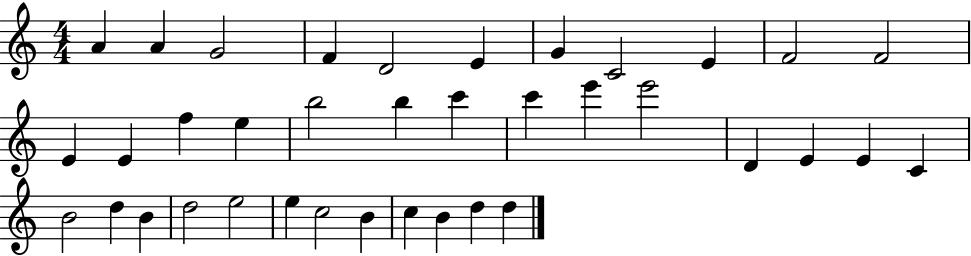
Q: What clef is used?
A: treble